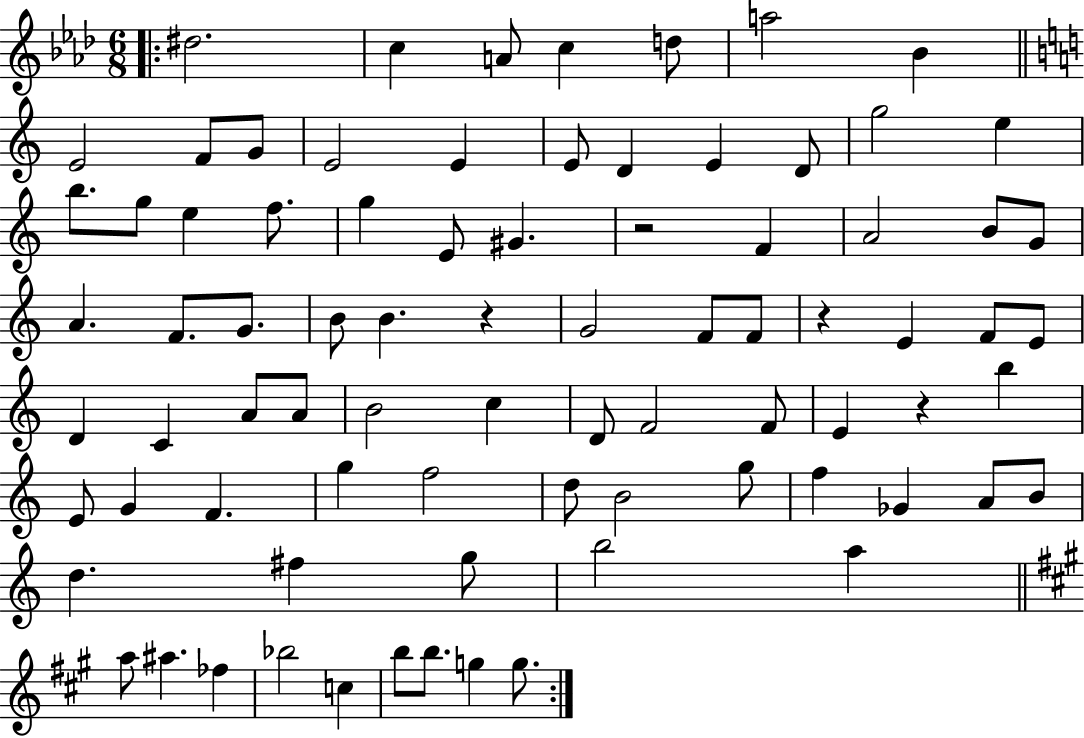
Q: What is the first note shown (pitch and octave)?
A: D#5